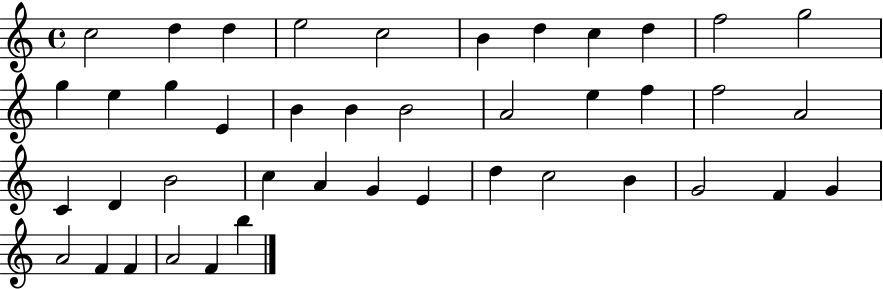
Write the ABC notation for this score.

X:1
T:
M:C
L:1/8
K:C
c4 d2 d2 | e4 c4 | B2 d2 c2 d2 | f4 g4 |
g2 e2 g2 E2 | B2 B2 B4 | A4 e2 f2 | f4 A4 |
C2 D2 B4 | c2 A2 G2 E2 | d2 c4 B2 | G4 F2 G2 |
A4 F2 F2 | A4 F2 b2 |]